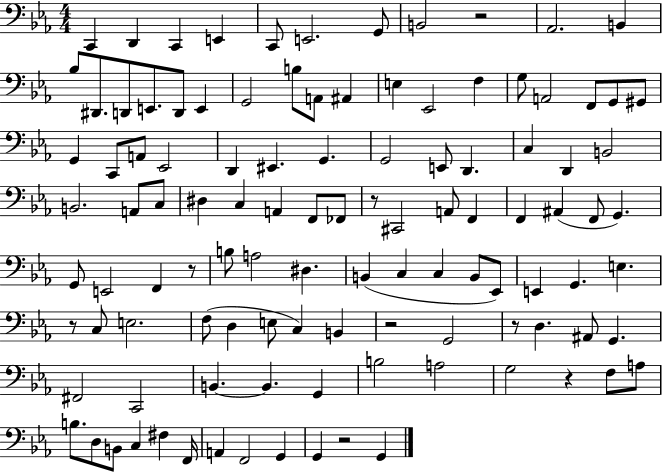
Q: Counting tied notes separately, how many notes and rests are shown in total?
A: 110